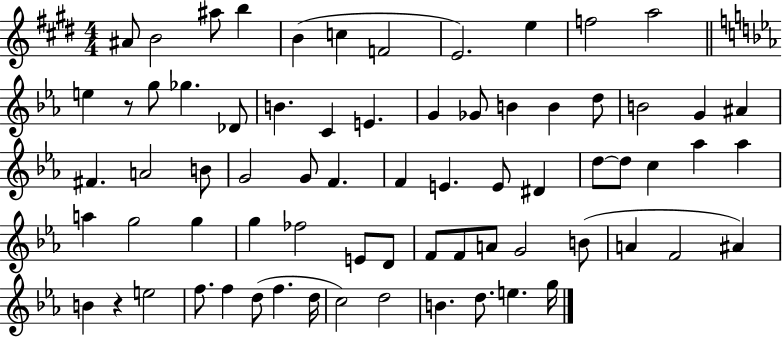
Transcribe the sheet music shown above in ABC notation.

X:1
T:
M:4/4
L:1/8
K:E
^A B4 ^a b2 | (B2 =c2 =F4 | E6) e2 | =f4 a4 ||
K:Eb
=e2 z g _g3 _D | =B3 C2 =E3 | G2 _G =B2 =B2 d | =B4 G2 ^A2 |
^F3 =A4 =B | G4 G F3 | F2 =E3 =E ^D2 | d- d c2 a2 a2 |
=a2 g4 g2 | g2 _f4 =E D | F F =A G4 (=B | =A2 F4 ^A2) |
=B2 z2 =e4 | f3/2 f2 (d f3 d/2 | c4) d4 | =B3 d3/2 =e3 g/2 |]